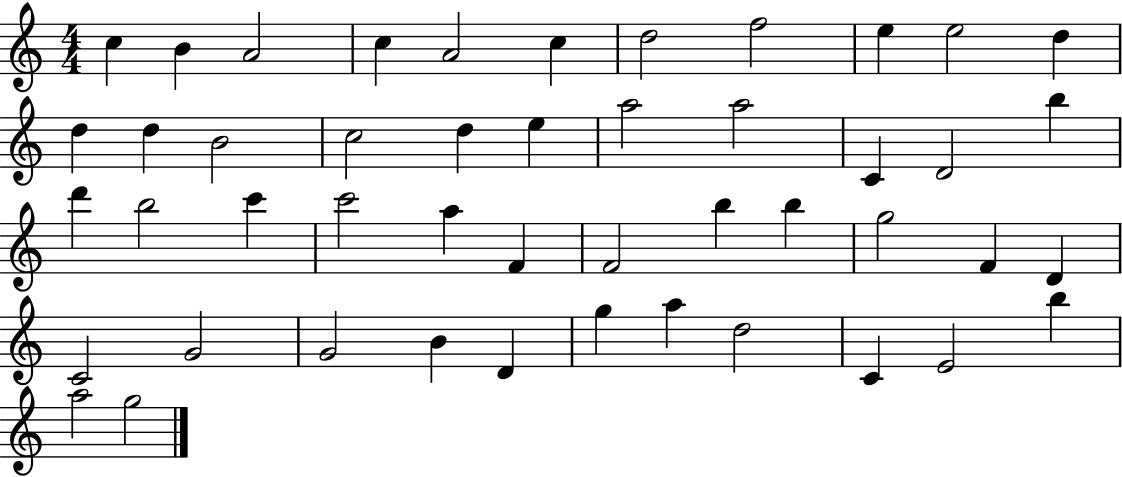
C5/q B4/q A4/h C5/q A4/h C5/q D5/h F5/h E5/q E5/h D5/q D5/q D5/q B4/h C5/h D5/q E5/q A5/h A5/h C4/q D4/h B5/q D6/q B5/h C6/q C6/h A5/q F4/q F4/h B5/q B5/q G5/h F4/q D4/q C4/h G4/h G4/h B4/q D4/q G5/q A5/q D5/h C4/q E4/h B5/q A5/h G5/h